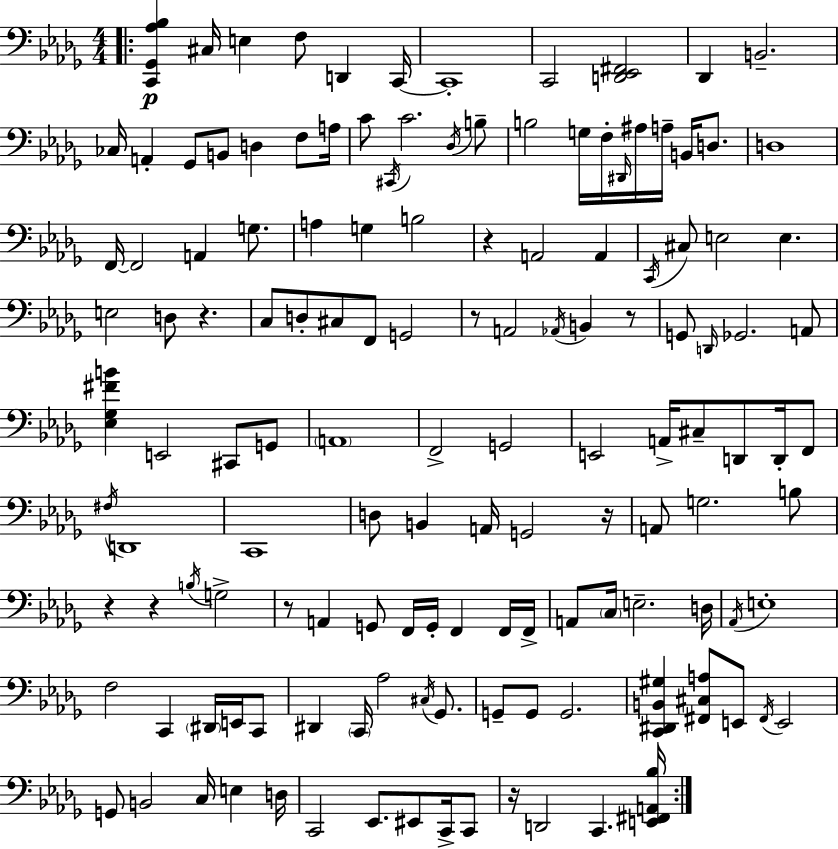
X:1
T:
M:4/4
L:1/8
K:Bbm clef=bass
|: !p![C,,G,,A,B,]2 ^C,/2 =E,2 F, =D,,2 =C,,/2- | .C,,8 | C,,4 [=D,,E,,^F,,]4 | D,,2 !tenuto!=B,,6 |
_C,/2 .=A,,2 G,, =B,, =D,2 F, =A,/2 | C {/^C,,/2} =C6 {/D,/2} !tenuto!=B, | =B,4 =G,/2 .F,/2 {^D,,/2} ^A,/2 !tenuto!=A,/2 =B,,/2 =D,3/2 | =D,8 |
F,,/2- F,,4 =A,,2 =G,3/2 | =A,2 =G,2 =B,4 | z2 =A,,4 =A,,2 | {/C,,/2} ^C, =E,4 =E,3 |
=E,4 =D, z3 | C, .=D, ^C, F,, =G,,4 | z =A,,4 {/_A,,/2} =B,,2 z | =G,, {=D,,/2} _G,,6 =A,, |
[E,G,^F=B]2 =E,,4 ^C,, =G,, | =A,,8 | !accent!F,,4 =G,,4 | =E,,4 !accent!=A,,/2 !tenuto!^C, =D,, .=D,,/2 F,, |
{/^F,/2} =D,,8 | C,,8 | =D, =B,,2 =A,,/2 =G,,4 z/2 | =A,, =G,6 =B, |
z2 z2 {/=B,/2} !accent!=G,4 | z =A,,2 =G,, F,,/2 .=G,,/2 F,,2 F,,/2 !accent!F,,/2 | =A,, C,/2 !tenuto!=E,6 =D,/2 | {/A,,/2} .=E,8 |
F,4 C,,2 ^D,,/2 =E,,/2 C,, | ^D,,2 C,,/2 A,4 {/^C,/2} G,,3/2 | !tenuto!=G,, =G,, =G,,6 | [C,,^D,,=B,,^G,]2 [^F,,^C,=A,] =E,, {/^F,,/2} =E,,4 |
=G,, =B,,4 C,/2 =E,2 =D,/2 | C,,4 E,,3/2 ^E,, !accent!C,,/2 C,, | z/2 =D,,4 C,,3 [=E,,^F,,=A,,B,]/2 :|